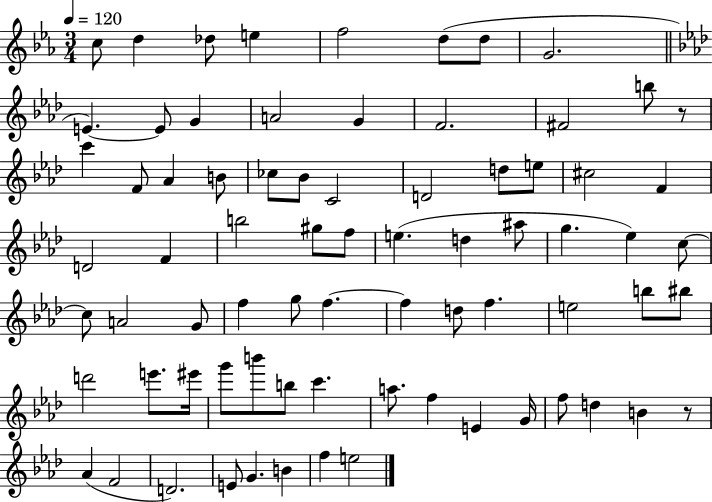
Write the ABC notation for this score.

X:1
T:
M:3/4
L:1/8
Q:1/4=120
K:Eb
c d2 _d =e2 | f4 (d d | G6 ||
K:Ab
=E3-) =E G2 | =A4 G2 | F6 | ^F4 =b z |
c'2 F A2 =B | _c B =C4 | =D4 =d =e | ^c4 F2 |
=D4 F2 | =b4 ^g f | (=e3 =d2 ^a | g3 e2) c- |
c =A4 G | f2 g f3- | f2 =d f3 | =e4 =b ^b |
=d'4 =e'3/2 ^e'/2 | g' =b' =b c'3 | =a3/2 f2 =E2 G/2 | f =d2 =B2 z |
(A2 F4 | =D6) | =E G3 =B2 | f2 =e4 |]